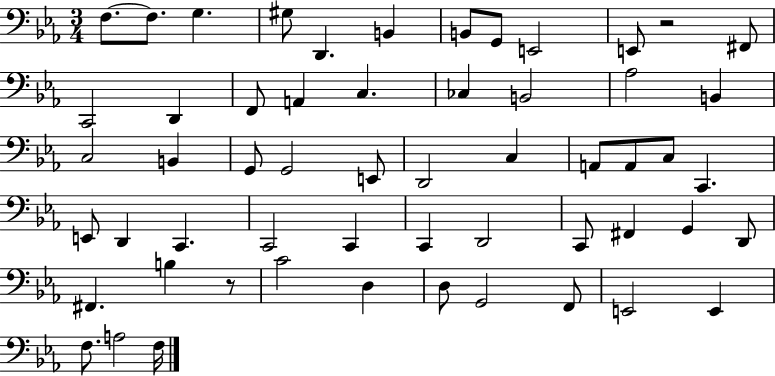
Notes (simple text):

F3/e. F3/e. G3/q. G#3/e D2/q. B2/q B2/e G2/e E2/h E2/e R/h F#2/e C2/h D2/q F2/e A2/q C3/q. Cb3/q B2/h Ab3/h B2/q C3/h B2/q G2/e G2/h E2/e D2/h C3/q A2/e A2/e C3/e C2/q. E2/e D2/q C2/q. C2/h C2/q C2/q D2/h C2/e F#2/q G2/q D2/e F#2/q. B3/q R/e C4/h D3/q D3/e G2/h F2/e E2/h E2/q F3/e. A3/h F3/s